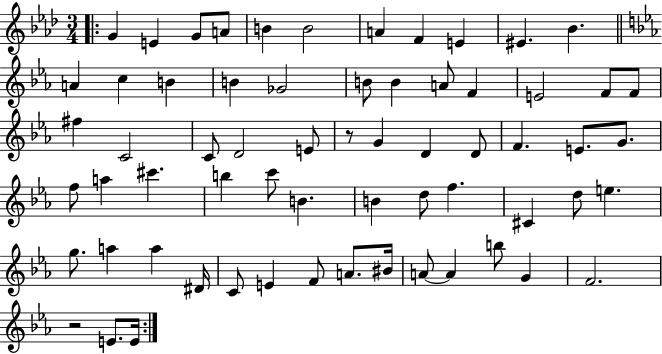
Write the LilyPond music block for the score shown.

{
  \clef treble
  \numericTimeSignature
  \time 3/4
  \key aes \major
  \repeat volta 2 { \bar ".|:" g'4 e'4 g'8 a'8 | b'4 b'2 | a'4 f'4 e'4 | eis'4. bes'4. | \break \bar "||" \break \key ees \major a'4 c''4 b'4 | b'4 ges'2 | b'8 b'4 a'8 f'4 | e'2 f'8 f'8 | \break fis''4 c'2 | c'8 d'2 e'8 | r8 g'4 d'4 d'8 | f'4. e'8. g'8. | \break f''8 a''4 cis'''4. | b''4 c'''8 b'4. | b'4 d''8 f''4. | cis'4 d''8 e''4. | \break g''8. a''4 a''4 dis'16 | c'8 e'4 f'8 a'8. bis'16 | a'8~ a'4 b''8 g'4 | f'2. | \break r2 e'8. e'16 | }
}